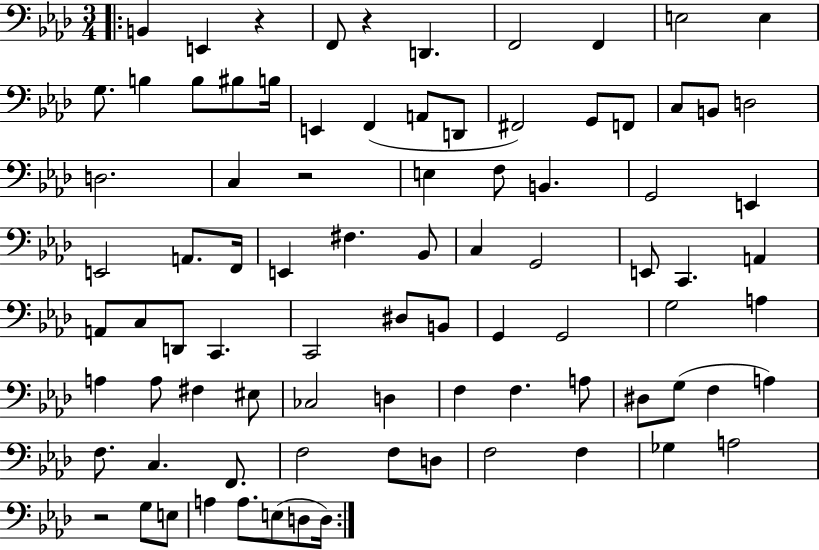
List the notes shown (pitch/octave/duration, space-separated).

B2/q E2/q R/q F2/e R/q D2/q. F2/h F2/q E3/h E3/q G3/e. B3/q B3/e B#3/e B3/s E2/q F2/q A2/e D2/e F#2/h G2/e F2/e C3/e B2/e D3/h D3/h. C3/q R/h E3/q F3/e B2/q. G2/h E2/q E2/h A2/e. F2/s E2/q F#3/q. Bb2/e C3/q G2/h E2/e C2/q. A2/q A2/e C3/e D2/e C2/q. C2/h D#3/e B2/e G2/q G2/h G3/h A3/q A3/q A3/e F#3/q E#3/e Cb3/h D3/q F3/q F3/q. A3/e D#3/e G3/e F3/q A3/q F3/e. C3/q. F2/e. F3/h F3/e D3/e F3/h F3/q Gb3/q A3/h R/h G3/e E3/e A3/q A3/e. E3/e D3/e D3/s